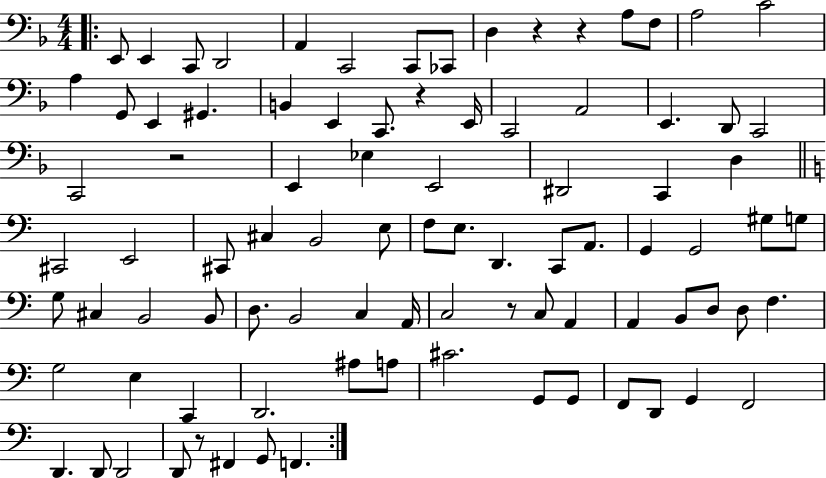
E2/e E2/q C2/e D2/h A2/q C2/h C2/e Cb2/e D3/q R/q R/q A3/e F3/e A3/h C4/h A3/q G2/e E2/q G#2/q. B2/q E2/q C2/e. R/q E2/s C2/h A2/h E2/q. D2/e C2/h C2/h R/h E2/q Eb3/q E2/h D#2/h C2/q D3/q C#2/h E2/h C#2/e C#3/q B2/h E3/e F3/e E3/e. D2/q. C2/e A2/e. G2/q G2/h G#3/e G3/e G3/e C#3/q B2/h B2/e D3/e. B2/h C3/q A2/s C3/h R/e C3/e A2/q A2/q B2/e D3/e D3/e F3/q. G3/h E3/q C2/q D2/h. A#3/e A3/e C#4/h. G2/e G2/e F2/e D2/e G2/q F2/h D2/q. D2/e D2/h D2/e R/e F#2/q G2/e F2/q.